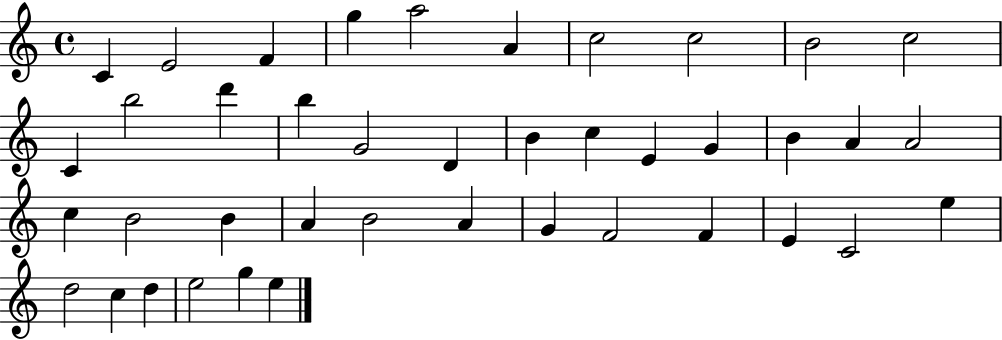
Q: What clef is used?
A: treble